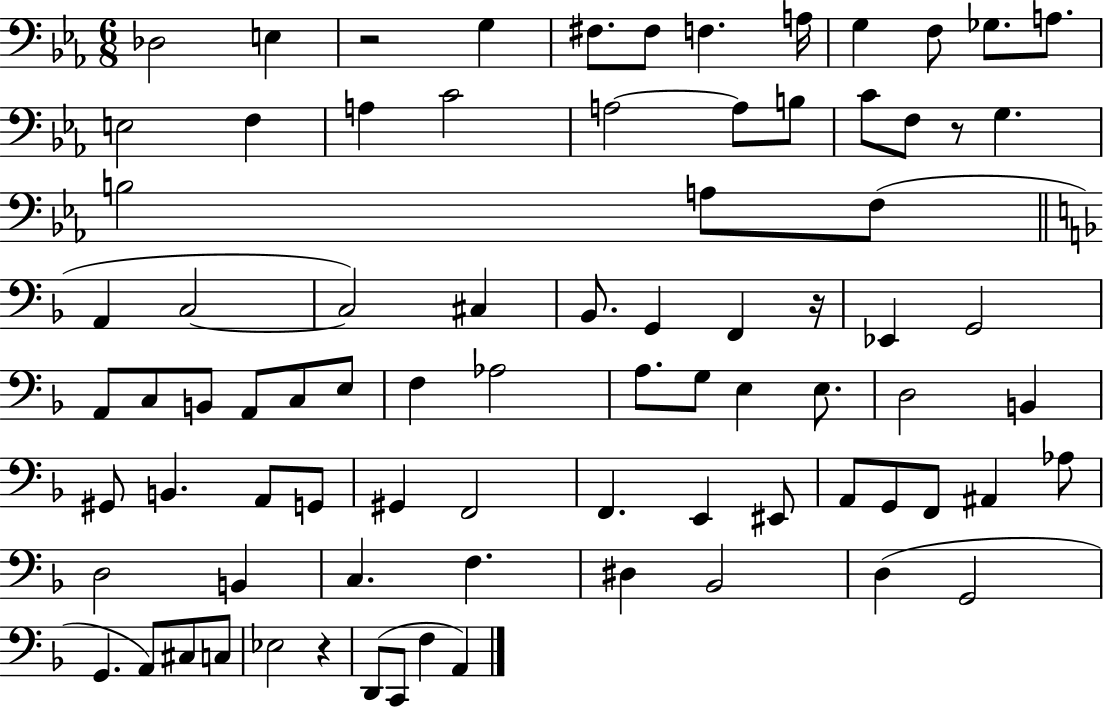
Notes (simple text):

Db3/h E3/q R/h G3/q F#3/e. F#3/e F3/q. A3/s G3/q F3/e Gb3/e. A3/e. E3/h F3/q A3/q C4/h A3/h A3/e B3/e C4/e F3/e R/e G3/q. B3/h A3/e F3/e A2/q C3/h C3/h C#3/q Bb2/e. G2/q F2/q R/s Eb2/q G2/h A2/e C3/e B2/e A2/e C3/e E3/e F3/q Ab3/h A3/e. G3/e E3/q E3/e. D3/h B2/q G#2/e B2/q. A2/e G2/e G#2/q F2/h F2/q. E2/q E#2/e A2/e G2/e F2/e A#2/q Ab3/e D3/h B2/q C3/q. F3/q. D#3/q Bb2/h D3/q G2/h G2/q. A2/e C#3/e C3/e Eb3/h R/q D2/e C2/e F3/q A2/q